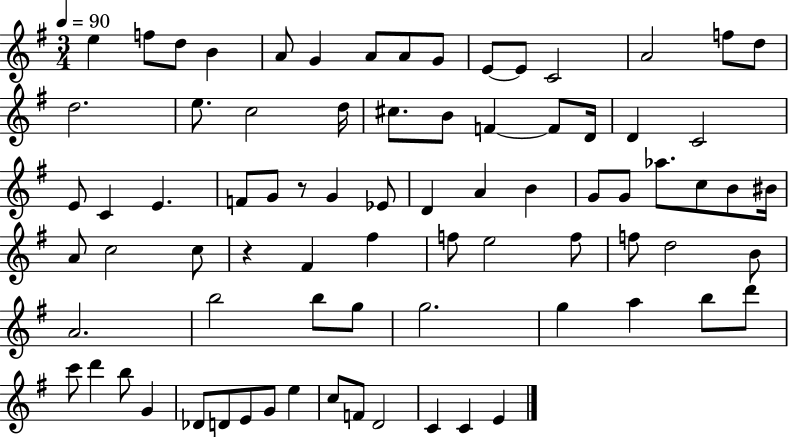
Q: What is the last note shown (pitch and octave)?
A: E4